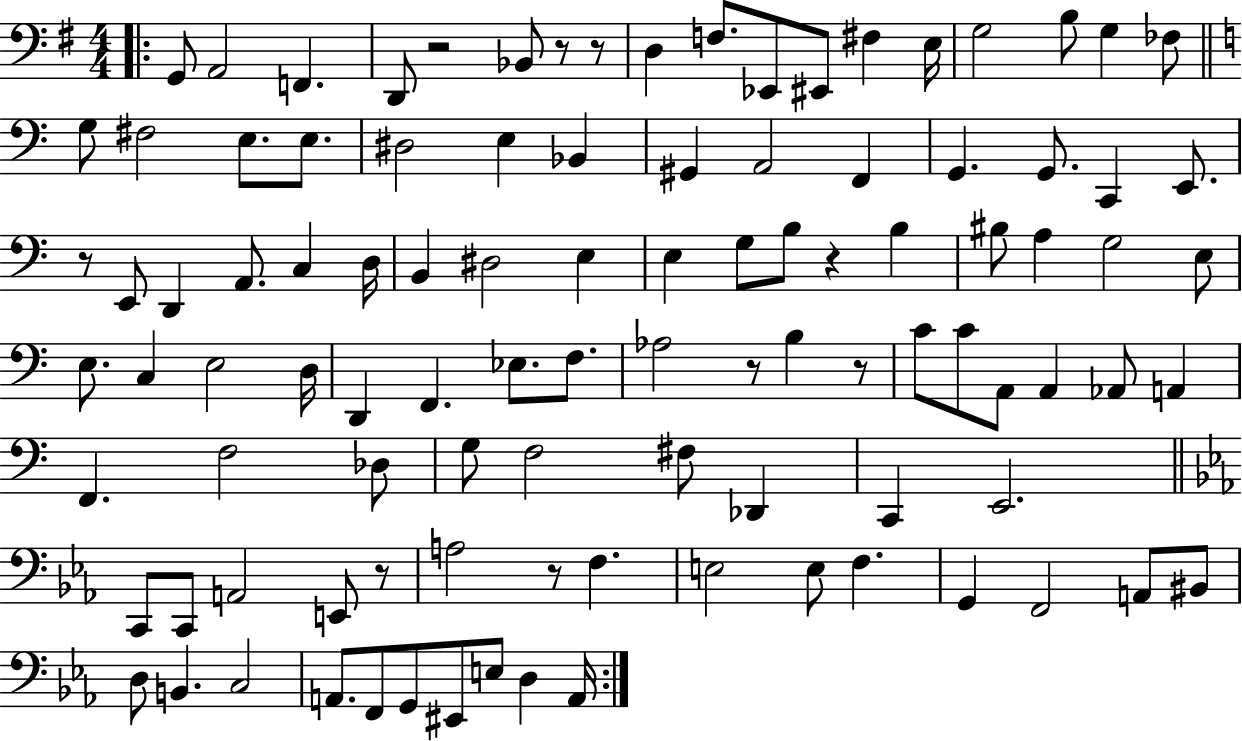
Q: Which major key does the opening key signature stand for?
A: G major